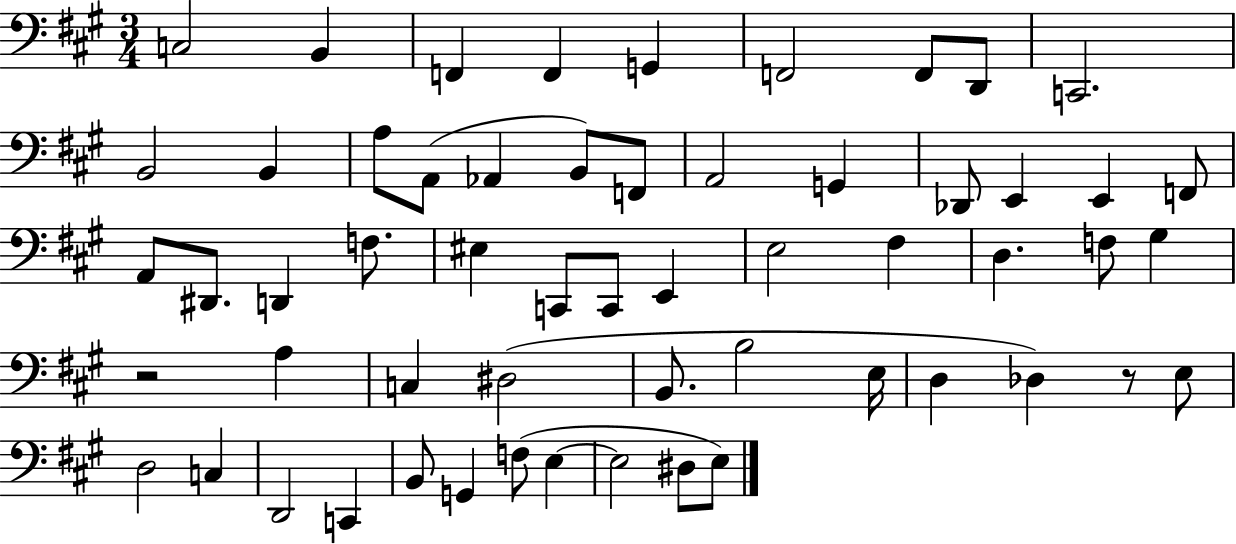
{
  \clef bass
  \numericTimeSignature
  \time 3/4
  \key a \major
  c2 b,4 | f,4 f,4 g,4 | f,2 f,8 d,8 | c,2. | \break b,2 b,4 | a8 a,8( aes,4 b,8) f,8 | a,2 g,4 | des,8 e,4 e,4 f,8 | \break a,8 dis,8. d,4 f8. | eis4 c,8 c,8 e,4 | e2 fis4 | d4. f8 gis4 | \break r2 a4 | c4 dis2( | b,8. b2 e16 | d4 des4) r8 e8 | \break d2 c4 | d,2 c,4 | b,8 g,4 f8( e4~ | e2 dis8 e8) | \break \bar "|."
}